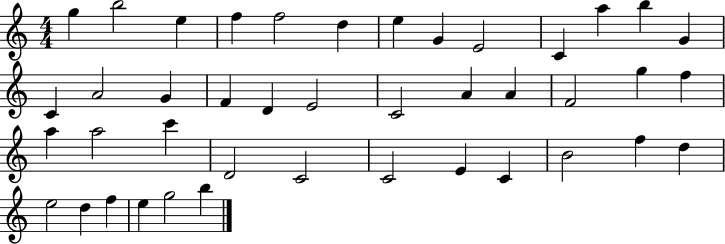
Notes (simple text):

G5/q B5/h E5/q F5/q F5/h D5/q E5/q G4/q E4/h C4/q A5/q B5/q G4/q C4/q A4/h G4/q F4/q D4/q E4/h C4/h A4/q A4/q F4/h G5/q F5/q A5/q A5/h C6/q D4/h C4/h C4/h E4/q C4/q B4/h F5/q D5/q E5/h D5/q F5/q E5/q G5/h B5/q